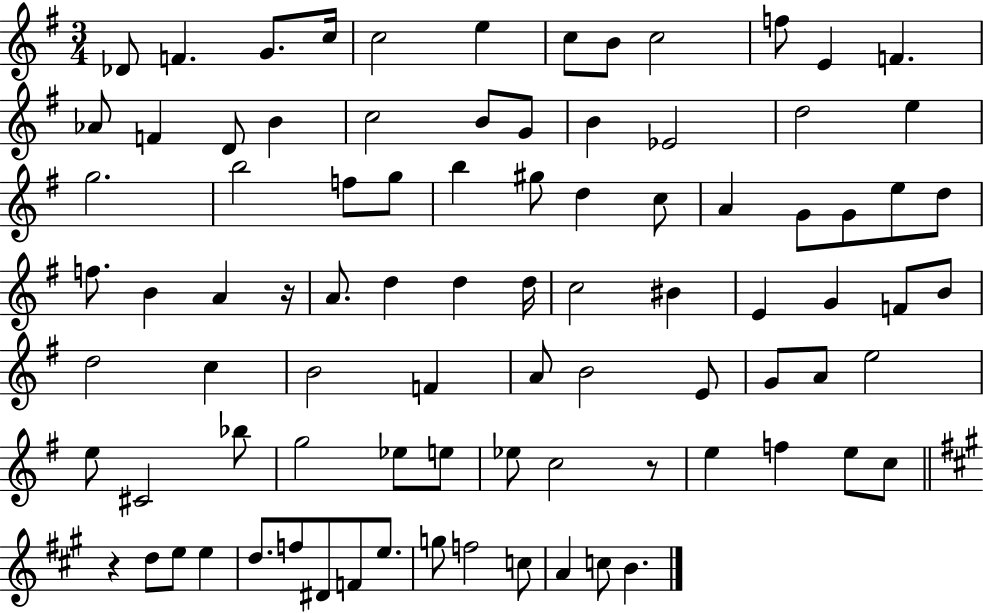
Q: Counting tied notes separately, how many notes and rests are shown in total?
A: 88